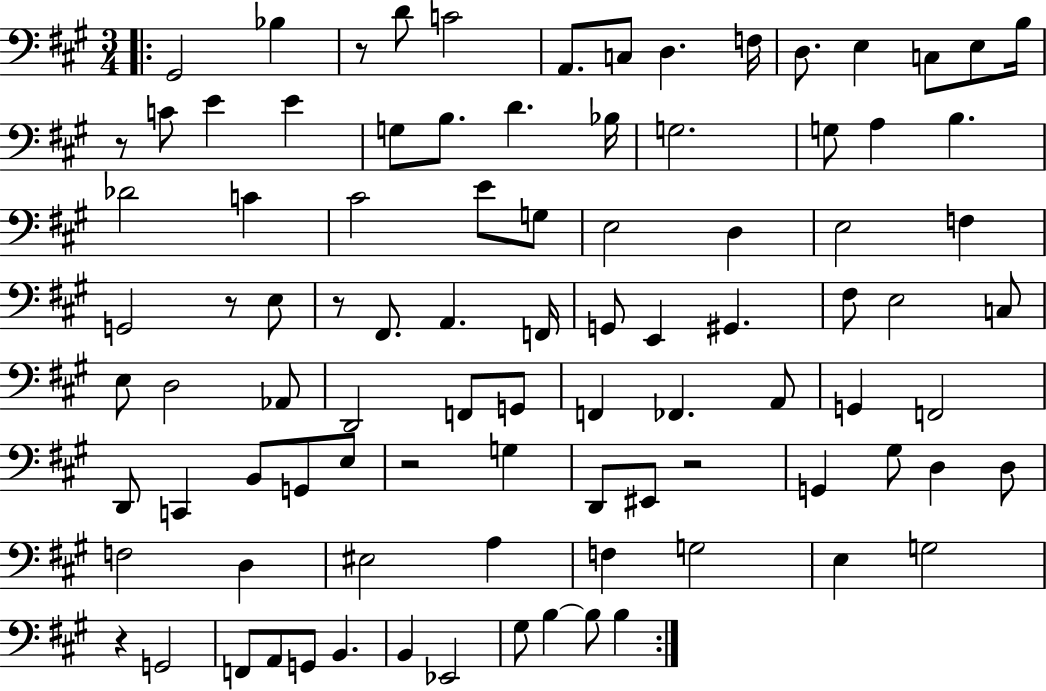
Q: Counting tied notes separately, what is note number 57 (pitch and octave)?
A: C2